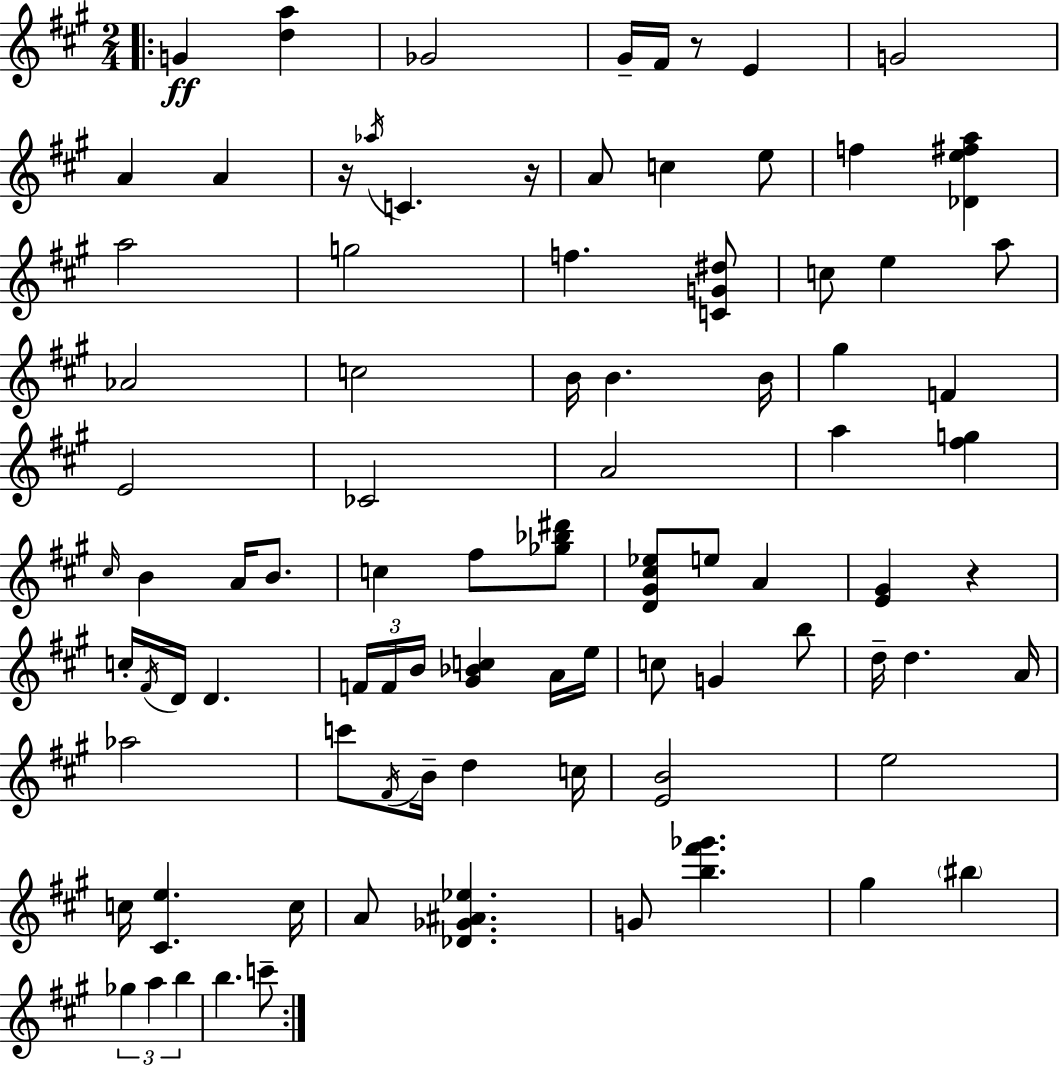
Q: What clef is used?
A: treble